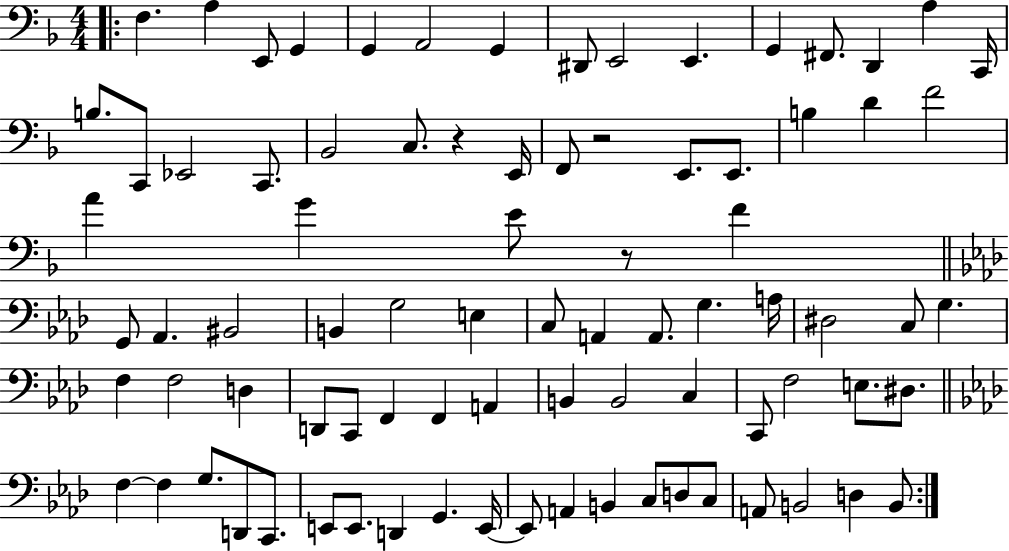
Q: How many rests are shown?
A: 3